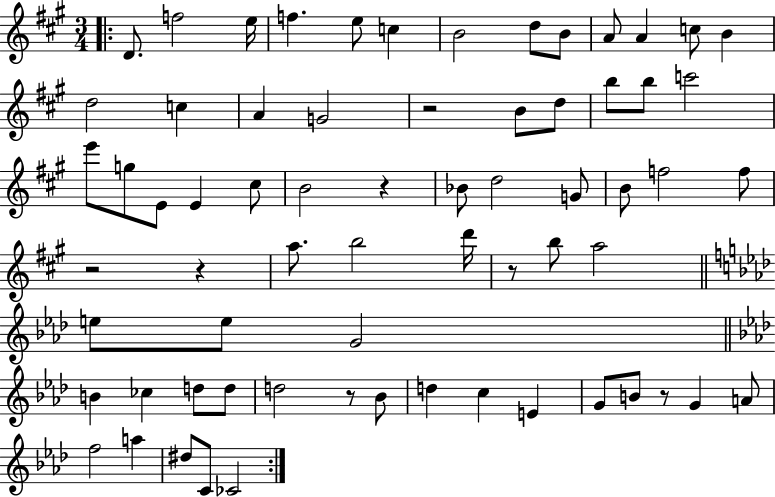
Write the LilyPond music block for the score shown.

{
  \clef treble
  \numericTimeSignature
  \time 3/4
  \key a \major
  \repeat volta 2 { \bar ".|:" d'8. f''2 e''16 | f''4. e''8 c''4 | b'2 d''8 b'8 | a'8 a'4 c''8 b'4 | \break d''2 c''4 | a'4 g'2 | r2 b'8 d''8 | b''8 b''8 c'''2 | \break e'''8 g''8 e'8 e'4 cis''8 | b'2 r4 | bes'8 d''2 g'8 | b'8 f''2 f''8 | \break r2 r4 | a''8. b''2 d'''16 | r8 b''8 a''2 | \bar "||" \break \key aes \major e''8 e''8 g'2 | \bar "||" \break \key f \minor b'4 ces''4 d''8 d''8 | d''2 r8 bes'8 | d''4 c''4 e'4 | g'8 b'8 r8 g'4 a'8 | \break f''2 a''4 | dis''8 c'8 ces'2 | }
}